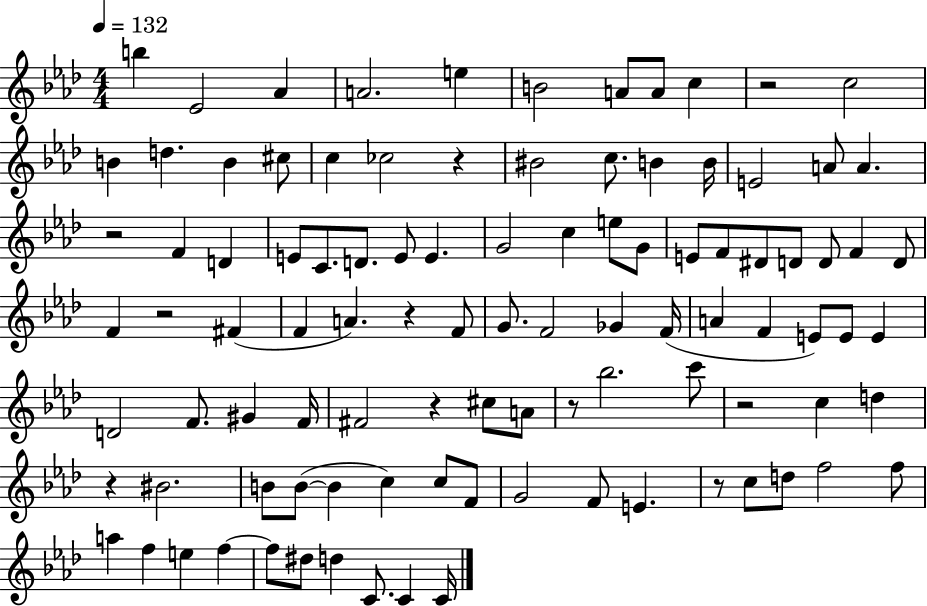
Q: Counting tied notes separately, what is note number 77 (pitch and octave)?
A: C5